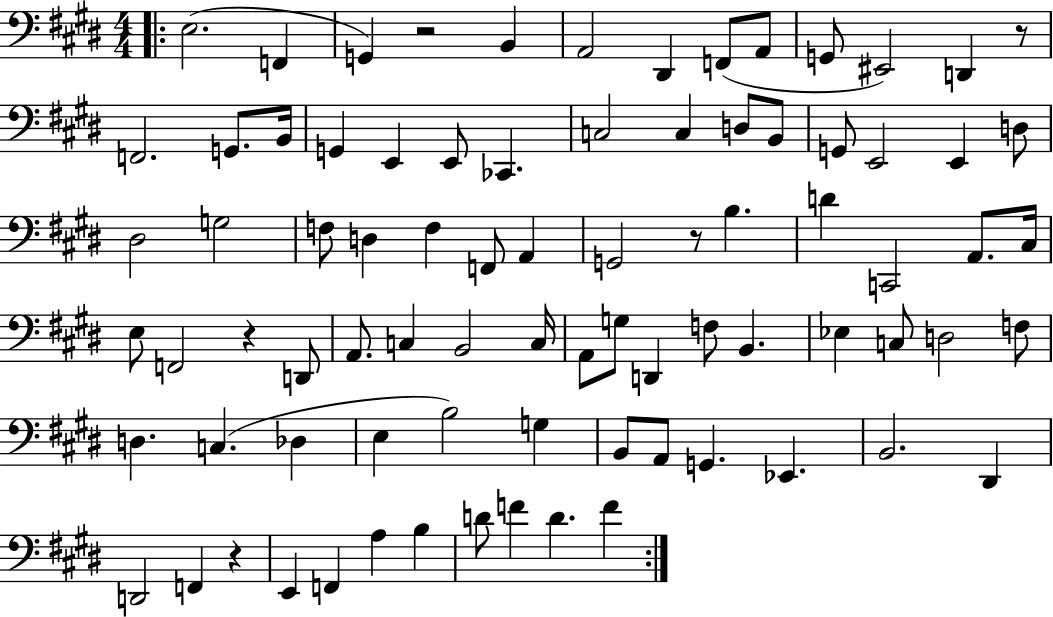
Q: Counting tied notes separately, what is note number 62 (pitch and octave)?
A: B2